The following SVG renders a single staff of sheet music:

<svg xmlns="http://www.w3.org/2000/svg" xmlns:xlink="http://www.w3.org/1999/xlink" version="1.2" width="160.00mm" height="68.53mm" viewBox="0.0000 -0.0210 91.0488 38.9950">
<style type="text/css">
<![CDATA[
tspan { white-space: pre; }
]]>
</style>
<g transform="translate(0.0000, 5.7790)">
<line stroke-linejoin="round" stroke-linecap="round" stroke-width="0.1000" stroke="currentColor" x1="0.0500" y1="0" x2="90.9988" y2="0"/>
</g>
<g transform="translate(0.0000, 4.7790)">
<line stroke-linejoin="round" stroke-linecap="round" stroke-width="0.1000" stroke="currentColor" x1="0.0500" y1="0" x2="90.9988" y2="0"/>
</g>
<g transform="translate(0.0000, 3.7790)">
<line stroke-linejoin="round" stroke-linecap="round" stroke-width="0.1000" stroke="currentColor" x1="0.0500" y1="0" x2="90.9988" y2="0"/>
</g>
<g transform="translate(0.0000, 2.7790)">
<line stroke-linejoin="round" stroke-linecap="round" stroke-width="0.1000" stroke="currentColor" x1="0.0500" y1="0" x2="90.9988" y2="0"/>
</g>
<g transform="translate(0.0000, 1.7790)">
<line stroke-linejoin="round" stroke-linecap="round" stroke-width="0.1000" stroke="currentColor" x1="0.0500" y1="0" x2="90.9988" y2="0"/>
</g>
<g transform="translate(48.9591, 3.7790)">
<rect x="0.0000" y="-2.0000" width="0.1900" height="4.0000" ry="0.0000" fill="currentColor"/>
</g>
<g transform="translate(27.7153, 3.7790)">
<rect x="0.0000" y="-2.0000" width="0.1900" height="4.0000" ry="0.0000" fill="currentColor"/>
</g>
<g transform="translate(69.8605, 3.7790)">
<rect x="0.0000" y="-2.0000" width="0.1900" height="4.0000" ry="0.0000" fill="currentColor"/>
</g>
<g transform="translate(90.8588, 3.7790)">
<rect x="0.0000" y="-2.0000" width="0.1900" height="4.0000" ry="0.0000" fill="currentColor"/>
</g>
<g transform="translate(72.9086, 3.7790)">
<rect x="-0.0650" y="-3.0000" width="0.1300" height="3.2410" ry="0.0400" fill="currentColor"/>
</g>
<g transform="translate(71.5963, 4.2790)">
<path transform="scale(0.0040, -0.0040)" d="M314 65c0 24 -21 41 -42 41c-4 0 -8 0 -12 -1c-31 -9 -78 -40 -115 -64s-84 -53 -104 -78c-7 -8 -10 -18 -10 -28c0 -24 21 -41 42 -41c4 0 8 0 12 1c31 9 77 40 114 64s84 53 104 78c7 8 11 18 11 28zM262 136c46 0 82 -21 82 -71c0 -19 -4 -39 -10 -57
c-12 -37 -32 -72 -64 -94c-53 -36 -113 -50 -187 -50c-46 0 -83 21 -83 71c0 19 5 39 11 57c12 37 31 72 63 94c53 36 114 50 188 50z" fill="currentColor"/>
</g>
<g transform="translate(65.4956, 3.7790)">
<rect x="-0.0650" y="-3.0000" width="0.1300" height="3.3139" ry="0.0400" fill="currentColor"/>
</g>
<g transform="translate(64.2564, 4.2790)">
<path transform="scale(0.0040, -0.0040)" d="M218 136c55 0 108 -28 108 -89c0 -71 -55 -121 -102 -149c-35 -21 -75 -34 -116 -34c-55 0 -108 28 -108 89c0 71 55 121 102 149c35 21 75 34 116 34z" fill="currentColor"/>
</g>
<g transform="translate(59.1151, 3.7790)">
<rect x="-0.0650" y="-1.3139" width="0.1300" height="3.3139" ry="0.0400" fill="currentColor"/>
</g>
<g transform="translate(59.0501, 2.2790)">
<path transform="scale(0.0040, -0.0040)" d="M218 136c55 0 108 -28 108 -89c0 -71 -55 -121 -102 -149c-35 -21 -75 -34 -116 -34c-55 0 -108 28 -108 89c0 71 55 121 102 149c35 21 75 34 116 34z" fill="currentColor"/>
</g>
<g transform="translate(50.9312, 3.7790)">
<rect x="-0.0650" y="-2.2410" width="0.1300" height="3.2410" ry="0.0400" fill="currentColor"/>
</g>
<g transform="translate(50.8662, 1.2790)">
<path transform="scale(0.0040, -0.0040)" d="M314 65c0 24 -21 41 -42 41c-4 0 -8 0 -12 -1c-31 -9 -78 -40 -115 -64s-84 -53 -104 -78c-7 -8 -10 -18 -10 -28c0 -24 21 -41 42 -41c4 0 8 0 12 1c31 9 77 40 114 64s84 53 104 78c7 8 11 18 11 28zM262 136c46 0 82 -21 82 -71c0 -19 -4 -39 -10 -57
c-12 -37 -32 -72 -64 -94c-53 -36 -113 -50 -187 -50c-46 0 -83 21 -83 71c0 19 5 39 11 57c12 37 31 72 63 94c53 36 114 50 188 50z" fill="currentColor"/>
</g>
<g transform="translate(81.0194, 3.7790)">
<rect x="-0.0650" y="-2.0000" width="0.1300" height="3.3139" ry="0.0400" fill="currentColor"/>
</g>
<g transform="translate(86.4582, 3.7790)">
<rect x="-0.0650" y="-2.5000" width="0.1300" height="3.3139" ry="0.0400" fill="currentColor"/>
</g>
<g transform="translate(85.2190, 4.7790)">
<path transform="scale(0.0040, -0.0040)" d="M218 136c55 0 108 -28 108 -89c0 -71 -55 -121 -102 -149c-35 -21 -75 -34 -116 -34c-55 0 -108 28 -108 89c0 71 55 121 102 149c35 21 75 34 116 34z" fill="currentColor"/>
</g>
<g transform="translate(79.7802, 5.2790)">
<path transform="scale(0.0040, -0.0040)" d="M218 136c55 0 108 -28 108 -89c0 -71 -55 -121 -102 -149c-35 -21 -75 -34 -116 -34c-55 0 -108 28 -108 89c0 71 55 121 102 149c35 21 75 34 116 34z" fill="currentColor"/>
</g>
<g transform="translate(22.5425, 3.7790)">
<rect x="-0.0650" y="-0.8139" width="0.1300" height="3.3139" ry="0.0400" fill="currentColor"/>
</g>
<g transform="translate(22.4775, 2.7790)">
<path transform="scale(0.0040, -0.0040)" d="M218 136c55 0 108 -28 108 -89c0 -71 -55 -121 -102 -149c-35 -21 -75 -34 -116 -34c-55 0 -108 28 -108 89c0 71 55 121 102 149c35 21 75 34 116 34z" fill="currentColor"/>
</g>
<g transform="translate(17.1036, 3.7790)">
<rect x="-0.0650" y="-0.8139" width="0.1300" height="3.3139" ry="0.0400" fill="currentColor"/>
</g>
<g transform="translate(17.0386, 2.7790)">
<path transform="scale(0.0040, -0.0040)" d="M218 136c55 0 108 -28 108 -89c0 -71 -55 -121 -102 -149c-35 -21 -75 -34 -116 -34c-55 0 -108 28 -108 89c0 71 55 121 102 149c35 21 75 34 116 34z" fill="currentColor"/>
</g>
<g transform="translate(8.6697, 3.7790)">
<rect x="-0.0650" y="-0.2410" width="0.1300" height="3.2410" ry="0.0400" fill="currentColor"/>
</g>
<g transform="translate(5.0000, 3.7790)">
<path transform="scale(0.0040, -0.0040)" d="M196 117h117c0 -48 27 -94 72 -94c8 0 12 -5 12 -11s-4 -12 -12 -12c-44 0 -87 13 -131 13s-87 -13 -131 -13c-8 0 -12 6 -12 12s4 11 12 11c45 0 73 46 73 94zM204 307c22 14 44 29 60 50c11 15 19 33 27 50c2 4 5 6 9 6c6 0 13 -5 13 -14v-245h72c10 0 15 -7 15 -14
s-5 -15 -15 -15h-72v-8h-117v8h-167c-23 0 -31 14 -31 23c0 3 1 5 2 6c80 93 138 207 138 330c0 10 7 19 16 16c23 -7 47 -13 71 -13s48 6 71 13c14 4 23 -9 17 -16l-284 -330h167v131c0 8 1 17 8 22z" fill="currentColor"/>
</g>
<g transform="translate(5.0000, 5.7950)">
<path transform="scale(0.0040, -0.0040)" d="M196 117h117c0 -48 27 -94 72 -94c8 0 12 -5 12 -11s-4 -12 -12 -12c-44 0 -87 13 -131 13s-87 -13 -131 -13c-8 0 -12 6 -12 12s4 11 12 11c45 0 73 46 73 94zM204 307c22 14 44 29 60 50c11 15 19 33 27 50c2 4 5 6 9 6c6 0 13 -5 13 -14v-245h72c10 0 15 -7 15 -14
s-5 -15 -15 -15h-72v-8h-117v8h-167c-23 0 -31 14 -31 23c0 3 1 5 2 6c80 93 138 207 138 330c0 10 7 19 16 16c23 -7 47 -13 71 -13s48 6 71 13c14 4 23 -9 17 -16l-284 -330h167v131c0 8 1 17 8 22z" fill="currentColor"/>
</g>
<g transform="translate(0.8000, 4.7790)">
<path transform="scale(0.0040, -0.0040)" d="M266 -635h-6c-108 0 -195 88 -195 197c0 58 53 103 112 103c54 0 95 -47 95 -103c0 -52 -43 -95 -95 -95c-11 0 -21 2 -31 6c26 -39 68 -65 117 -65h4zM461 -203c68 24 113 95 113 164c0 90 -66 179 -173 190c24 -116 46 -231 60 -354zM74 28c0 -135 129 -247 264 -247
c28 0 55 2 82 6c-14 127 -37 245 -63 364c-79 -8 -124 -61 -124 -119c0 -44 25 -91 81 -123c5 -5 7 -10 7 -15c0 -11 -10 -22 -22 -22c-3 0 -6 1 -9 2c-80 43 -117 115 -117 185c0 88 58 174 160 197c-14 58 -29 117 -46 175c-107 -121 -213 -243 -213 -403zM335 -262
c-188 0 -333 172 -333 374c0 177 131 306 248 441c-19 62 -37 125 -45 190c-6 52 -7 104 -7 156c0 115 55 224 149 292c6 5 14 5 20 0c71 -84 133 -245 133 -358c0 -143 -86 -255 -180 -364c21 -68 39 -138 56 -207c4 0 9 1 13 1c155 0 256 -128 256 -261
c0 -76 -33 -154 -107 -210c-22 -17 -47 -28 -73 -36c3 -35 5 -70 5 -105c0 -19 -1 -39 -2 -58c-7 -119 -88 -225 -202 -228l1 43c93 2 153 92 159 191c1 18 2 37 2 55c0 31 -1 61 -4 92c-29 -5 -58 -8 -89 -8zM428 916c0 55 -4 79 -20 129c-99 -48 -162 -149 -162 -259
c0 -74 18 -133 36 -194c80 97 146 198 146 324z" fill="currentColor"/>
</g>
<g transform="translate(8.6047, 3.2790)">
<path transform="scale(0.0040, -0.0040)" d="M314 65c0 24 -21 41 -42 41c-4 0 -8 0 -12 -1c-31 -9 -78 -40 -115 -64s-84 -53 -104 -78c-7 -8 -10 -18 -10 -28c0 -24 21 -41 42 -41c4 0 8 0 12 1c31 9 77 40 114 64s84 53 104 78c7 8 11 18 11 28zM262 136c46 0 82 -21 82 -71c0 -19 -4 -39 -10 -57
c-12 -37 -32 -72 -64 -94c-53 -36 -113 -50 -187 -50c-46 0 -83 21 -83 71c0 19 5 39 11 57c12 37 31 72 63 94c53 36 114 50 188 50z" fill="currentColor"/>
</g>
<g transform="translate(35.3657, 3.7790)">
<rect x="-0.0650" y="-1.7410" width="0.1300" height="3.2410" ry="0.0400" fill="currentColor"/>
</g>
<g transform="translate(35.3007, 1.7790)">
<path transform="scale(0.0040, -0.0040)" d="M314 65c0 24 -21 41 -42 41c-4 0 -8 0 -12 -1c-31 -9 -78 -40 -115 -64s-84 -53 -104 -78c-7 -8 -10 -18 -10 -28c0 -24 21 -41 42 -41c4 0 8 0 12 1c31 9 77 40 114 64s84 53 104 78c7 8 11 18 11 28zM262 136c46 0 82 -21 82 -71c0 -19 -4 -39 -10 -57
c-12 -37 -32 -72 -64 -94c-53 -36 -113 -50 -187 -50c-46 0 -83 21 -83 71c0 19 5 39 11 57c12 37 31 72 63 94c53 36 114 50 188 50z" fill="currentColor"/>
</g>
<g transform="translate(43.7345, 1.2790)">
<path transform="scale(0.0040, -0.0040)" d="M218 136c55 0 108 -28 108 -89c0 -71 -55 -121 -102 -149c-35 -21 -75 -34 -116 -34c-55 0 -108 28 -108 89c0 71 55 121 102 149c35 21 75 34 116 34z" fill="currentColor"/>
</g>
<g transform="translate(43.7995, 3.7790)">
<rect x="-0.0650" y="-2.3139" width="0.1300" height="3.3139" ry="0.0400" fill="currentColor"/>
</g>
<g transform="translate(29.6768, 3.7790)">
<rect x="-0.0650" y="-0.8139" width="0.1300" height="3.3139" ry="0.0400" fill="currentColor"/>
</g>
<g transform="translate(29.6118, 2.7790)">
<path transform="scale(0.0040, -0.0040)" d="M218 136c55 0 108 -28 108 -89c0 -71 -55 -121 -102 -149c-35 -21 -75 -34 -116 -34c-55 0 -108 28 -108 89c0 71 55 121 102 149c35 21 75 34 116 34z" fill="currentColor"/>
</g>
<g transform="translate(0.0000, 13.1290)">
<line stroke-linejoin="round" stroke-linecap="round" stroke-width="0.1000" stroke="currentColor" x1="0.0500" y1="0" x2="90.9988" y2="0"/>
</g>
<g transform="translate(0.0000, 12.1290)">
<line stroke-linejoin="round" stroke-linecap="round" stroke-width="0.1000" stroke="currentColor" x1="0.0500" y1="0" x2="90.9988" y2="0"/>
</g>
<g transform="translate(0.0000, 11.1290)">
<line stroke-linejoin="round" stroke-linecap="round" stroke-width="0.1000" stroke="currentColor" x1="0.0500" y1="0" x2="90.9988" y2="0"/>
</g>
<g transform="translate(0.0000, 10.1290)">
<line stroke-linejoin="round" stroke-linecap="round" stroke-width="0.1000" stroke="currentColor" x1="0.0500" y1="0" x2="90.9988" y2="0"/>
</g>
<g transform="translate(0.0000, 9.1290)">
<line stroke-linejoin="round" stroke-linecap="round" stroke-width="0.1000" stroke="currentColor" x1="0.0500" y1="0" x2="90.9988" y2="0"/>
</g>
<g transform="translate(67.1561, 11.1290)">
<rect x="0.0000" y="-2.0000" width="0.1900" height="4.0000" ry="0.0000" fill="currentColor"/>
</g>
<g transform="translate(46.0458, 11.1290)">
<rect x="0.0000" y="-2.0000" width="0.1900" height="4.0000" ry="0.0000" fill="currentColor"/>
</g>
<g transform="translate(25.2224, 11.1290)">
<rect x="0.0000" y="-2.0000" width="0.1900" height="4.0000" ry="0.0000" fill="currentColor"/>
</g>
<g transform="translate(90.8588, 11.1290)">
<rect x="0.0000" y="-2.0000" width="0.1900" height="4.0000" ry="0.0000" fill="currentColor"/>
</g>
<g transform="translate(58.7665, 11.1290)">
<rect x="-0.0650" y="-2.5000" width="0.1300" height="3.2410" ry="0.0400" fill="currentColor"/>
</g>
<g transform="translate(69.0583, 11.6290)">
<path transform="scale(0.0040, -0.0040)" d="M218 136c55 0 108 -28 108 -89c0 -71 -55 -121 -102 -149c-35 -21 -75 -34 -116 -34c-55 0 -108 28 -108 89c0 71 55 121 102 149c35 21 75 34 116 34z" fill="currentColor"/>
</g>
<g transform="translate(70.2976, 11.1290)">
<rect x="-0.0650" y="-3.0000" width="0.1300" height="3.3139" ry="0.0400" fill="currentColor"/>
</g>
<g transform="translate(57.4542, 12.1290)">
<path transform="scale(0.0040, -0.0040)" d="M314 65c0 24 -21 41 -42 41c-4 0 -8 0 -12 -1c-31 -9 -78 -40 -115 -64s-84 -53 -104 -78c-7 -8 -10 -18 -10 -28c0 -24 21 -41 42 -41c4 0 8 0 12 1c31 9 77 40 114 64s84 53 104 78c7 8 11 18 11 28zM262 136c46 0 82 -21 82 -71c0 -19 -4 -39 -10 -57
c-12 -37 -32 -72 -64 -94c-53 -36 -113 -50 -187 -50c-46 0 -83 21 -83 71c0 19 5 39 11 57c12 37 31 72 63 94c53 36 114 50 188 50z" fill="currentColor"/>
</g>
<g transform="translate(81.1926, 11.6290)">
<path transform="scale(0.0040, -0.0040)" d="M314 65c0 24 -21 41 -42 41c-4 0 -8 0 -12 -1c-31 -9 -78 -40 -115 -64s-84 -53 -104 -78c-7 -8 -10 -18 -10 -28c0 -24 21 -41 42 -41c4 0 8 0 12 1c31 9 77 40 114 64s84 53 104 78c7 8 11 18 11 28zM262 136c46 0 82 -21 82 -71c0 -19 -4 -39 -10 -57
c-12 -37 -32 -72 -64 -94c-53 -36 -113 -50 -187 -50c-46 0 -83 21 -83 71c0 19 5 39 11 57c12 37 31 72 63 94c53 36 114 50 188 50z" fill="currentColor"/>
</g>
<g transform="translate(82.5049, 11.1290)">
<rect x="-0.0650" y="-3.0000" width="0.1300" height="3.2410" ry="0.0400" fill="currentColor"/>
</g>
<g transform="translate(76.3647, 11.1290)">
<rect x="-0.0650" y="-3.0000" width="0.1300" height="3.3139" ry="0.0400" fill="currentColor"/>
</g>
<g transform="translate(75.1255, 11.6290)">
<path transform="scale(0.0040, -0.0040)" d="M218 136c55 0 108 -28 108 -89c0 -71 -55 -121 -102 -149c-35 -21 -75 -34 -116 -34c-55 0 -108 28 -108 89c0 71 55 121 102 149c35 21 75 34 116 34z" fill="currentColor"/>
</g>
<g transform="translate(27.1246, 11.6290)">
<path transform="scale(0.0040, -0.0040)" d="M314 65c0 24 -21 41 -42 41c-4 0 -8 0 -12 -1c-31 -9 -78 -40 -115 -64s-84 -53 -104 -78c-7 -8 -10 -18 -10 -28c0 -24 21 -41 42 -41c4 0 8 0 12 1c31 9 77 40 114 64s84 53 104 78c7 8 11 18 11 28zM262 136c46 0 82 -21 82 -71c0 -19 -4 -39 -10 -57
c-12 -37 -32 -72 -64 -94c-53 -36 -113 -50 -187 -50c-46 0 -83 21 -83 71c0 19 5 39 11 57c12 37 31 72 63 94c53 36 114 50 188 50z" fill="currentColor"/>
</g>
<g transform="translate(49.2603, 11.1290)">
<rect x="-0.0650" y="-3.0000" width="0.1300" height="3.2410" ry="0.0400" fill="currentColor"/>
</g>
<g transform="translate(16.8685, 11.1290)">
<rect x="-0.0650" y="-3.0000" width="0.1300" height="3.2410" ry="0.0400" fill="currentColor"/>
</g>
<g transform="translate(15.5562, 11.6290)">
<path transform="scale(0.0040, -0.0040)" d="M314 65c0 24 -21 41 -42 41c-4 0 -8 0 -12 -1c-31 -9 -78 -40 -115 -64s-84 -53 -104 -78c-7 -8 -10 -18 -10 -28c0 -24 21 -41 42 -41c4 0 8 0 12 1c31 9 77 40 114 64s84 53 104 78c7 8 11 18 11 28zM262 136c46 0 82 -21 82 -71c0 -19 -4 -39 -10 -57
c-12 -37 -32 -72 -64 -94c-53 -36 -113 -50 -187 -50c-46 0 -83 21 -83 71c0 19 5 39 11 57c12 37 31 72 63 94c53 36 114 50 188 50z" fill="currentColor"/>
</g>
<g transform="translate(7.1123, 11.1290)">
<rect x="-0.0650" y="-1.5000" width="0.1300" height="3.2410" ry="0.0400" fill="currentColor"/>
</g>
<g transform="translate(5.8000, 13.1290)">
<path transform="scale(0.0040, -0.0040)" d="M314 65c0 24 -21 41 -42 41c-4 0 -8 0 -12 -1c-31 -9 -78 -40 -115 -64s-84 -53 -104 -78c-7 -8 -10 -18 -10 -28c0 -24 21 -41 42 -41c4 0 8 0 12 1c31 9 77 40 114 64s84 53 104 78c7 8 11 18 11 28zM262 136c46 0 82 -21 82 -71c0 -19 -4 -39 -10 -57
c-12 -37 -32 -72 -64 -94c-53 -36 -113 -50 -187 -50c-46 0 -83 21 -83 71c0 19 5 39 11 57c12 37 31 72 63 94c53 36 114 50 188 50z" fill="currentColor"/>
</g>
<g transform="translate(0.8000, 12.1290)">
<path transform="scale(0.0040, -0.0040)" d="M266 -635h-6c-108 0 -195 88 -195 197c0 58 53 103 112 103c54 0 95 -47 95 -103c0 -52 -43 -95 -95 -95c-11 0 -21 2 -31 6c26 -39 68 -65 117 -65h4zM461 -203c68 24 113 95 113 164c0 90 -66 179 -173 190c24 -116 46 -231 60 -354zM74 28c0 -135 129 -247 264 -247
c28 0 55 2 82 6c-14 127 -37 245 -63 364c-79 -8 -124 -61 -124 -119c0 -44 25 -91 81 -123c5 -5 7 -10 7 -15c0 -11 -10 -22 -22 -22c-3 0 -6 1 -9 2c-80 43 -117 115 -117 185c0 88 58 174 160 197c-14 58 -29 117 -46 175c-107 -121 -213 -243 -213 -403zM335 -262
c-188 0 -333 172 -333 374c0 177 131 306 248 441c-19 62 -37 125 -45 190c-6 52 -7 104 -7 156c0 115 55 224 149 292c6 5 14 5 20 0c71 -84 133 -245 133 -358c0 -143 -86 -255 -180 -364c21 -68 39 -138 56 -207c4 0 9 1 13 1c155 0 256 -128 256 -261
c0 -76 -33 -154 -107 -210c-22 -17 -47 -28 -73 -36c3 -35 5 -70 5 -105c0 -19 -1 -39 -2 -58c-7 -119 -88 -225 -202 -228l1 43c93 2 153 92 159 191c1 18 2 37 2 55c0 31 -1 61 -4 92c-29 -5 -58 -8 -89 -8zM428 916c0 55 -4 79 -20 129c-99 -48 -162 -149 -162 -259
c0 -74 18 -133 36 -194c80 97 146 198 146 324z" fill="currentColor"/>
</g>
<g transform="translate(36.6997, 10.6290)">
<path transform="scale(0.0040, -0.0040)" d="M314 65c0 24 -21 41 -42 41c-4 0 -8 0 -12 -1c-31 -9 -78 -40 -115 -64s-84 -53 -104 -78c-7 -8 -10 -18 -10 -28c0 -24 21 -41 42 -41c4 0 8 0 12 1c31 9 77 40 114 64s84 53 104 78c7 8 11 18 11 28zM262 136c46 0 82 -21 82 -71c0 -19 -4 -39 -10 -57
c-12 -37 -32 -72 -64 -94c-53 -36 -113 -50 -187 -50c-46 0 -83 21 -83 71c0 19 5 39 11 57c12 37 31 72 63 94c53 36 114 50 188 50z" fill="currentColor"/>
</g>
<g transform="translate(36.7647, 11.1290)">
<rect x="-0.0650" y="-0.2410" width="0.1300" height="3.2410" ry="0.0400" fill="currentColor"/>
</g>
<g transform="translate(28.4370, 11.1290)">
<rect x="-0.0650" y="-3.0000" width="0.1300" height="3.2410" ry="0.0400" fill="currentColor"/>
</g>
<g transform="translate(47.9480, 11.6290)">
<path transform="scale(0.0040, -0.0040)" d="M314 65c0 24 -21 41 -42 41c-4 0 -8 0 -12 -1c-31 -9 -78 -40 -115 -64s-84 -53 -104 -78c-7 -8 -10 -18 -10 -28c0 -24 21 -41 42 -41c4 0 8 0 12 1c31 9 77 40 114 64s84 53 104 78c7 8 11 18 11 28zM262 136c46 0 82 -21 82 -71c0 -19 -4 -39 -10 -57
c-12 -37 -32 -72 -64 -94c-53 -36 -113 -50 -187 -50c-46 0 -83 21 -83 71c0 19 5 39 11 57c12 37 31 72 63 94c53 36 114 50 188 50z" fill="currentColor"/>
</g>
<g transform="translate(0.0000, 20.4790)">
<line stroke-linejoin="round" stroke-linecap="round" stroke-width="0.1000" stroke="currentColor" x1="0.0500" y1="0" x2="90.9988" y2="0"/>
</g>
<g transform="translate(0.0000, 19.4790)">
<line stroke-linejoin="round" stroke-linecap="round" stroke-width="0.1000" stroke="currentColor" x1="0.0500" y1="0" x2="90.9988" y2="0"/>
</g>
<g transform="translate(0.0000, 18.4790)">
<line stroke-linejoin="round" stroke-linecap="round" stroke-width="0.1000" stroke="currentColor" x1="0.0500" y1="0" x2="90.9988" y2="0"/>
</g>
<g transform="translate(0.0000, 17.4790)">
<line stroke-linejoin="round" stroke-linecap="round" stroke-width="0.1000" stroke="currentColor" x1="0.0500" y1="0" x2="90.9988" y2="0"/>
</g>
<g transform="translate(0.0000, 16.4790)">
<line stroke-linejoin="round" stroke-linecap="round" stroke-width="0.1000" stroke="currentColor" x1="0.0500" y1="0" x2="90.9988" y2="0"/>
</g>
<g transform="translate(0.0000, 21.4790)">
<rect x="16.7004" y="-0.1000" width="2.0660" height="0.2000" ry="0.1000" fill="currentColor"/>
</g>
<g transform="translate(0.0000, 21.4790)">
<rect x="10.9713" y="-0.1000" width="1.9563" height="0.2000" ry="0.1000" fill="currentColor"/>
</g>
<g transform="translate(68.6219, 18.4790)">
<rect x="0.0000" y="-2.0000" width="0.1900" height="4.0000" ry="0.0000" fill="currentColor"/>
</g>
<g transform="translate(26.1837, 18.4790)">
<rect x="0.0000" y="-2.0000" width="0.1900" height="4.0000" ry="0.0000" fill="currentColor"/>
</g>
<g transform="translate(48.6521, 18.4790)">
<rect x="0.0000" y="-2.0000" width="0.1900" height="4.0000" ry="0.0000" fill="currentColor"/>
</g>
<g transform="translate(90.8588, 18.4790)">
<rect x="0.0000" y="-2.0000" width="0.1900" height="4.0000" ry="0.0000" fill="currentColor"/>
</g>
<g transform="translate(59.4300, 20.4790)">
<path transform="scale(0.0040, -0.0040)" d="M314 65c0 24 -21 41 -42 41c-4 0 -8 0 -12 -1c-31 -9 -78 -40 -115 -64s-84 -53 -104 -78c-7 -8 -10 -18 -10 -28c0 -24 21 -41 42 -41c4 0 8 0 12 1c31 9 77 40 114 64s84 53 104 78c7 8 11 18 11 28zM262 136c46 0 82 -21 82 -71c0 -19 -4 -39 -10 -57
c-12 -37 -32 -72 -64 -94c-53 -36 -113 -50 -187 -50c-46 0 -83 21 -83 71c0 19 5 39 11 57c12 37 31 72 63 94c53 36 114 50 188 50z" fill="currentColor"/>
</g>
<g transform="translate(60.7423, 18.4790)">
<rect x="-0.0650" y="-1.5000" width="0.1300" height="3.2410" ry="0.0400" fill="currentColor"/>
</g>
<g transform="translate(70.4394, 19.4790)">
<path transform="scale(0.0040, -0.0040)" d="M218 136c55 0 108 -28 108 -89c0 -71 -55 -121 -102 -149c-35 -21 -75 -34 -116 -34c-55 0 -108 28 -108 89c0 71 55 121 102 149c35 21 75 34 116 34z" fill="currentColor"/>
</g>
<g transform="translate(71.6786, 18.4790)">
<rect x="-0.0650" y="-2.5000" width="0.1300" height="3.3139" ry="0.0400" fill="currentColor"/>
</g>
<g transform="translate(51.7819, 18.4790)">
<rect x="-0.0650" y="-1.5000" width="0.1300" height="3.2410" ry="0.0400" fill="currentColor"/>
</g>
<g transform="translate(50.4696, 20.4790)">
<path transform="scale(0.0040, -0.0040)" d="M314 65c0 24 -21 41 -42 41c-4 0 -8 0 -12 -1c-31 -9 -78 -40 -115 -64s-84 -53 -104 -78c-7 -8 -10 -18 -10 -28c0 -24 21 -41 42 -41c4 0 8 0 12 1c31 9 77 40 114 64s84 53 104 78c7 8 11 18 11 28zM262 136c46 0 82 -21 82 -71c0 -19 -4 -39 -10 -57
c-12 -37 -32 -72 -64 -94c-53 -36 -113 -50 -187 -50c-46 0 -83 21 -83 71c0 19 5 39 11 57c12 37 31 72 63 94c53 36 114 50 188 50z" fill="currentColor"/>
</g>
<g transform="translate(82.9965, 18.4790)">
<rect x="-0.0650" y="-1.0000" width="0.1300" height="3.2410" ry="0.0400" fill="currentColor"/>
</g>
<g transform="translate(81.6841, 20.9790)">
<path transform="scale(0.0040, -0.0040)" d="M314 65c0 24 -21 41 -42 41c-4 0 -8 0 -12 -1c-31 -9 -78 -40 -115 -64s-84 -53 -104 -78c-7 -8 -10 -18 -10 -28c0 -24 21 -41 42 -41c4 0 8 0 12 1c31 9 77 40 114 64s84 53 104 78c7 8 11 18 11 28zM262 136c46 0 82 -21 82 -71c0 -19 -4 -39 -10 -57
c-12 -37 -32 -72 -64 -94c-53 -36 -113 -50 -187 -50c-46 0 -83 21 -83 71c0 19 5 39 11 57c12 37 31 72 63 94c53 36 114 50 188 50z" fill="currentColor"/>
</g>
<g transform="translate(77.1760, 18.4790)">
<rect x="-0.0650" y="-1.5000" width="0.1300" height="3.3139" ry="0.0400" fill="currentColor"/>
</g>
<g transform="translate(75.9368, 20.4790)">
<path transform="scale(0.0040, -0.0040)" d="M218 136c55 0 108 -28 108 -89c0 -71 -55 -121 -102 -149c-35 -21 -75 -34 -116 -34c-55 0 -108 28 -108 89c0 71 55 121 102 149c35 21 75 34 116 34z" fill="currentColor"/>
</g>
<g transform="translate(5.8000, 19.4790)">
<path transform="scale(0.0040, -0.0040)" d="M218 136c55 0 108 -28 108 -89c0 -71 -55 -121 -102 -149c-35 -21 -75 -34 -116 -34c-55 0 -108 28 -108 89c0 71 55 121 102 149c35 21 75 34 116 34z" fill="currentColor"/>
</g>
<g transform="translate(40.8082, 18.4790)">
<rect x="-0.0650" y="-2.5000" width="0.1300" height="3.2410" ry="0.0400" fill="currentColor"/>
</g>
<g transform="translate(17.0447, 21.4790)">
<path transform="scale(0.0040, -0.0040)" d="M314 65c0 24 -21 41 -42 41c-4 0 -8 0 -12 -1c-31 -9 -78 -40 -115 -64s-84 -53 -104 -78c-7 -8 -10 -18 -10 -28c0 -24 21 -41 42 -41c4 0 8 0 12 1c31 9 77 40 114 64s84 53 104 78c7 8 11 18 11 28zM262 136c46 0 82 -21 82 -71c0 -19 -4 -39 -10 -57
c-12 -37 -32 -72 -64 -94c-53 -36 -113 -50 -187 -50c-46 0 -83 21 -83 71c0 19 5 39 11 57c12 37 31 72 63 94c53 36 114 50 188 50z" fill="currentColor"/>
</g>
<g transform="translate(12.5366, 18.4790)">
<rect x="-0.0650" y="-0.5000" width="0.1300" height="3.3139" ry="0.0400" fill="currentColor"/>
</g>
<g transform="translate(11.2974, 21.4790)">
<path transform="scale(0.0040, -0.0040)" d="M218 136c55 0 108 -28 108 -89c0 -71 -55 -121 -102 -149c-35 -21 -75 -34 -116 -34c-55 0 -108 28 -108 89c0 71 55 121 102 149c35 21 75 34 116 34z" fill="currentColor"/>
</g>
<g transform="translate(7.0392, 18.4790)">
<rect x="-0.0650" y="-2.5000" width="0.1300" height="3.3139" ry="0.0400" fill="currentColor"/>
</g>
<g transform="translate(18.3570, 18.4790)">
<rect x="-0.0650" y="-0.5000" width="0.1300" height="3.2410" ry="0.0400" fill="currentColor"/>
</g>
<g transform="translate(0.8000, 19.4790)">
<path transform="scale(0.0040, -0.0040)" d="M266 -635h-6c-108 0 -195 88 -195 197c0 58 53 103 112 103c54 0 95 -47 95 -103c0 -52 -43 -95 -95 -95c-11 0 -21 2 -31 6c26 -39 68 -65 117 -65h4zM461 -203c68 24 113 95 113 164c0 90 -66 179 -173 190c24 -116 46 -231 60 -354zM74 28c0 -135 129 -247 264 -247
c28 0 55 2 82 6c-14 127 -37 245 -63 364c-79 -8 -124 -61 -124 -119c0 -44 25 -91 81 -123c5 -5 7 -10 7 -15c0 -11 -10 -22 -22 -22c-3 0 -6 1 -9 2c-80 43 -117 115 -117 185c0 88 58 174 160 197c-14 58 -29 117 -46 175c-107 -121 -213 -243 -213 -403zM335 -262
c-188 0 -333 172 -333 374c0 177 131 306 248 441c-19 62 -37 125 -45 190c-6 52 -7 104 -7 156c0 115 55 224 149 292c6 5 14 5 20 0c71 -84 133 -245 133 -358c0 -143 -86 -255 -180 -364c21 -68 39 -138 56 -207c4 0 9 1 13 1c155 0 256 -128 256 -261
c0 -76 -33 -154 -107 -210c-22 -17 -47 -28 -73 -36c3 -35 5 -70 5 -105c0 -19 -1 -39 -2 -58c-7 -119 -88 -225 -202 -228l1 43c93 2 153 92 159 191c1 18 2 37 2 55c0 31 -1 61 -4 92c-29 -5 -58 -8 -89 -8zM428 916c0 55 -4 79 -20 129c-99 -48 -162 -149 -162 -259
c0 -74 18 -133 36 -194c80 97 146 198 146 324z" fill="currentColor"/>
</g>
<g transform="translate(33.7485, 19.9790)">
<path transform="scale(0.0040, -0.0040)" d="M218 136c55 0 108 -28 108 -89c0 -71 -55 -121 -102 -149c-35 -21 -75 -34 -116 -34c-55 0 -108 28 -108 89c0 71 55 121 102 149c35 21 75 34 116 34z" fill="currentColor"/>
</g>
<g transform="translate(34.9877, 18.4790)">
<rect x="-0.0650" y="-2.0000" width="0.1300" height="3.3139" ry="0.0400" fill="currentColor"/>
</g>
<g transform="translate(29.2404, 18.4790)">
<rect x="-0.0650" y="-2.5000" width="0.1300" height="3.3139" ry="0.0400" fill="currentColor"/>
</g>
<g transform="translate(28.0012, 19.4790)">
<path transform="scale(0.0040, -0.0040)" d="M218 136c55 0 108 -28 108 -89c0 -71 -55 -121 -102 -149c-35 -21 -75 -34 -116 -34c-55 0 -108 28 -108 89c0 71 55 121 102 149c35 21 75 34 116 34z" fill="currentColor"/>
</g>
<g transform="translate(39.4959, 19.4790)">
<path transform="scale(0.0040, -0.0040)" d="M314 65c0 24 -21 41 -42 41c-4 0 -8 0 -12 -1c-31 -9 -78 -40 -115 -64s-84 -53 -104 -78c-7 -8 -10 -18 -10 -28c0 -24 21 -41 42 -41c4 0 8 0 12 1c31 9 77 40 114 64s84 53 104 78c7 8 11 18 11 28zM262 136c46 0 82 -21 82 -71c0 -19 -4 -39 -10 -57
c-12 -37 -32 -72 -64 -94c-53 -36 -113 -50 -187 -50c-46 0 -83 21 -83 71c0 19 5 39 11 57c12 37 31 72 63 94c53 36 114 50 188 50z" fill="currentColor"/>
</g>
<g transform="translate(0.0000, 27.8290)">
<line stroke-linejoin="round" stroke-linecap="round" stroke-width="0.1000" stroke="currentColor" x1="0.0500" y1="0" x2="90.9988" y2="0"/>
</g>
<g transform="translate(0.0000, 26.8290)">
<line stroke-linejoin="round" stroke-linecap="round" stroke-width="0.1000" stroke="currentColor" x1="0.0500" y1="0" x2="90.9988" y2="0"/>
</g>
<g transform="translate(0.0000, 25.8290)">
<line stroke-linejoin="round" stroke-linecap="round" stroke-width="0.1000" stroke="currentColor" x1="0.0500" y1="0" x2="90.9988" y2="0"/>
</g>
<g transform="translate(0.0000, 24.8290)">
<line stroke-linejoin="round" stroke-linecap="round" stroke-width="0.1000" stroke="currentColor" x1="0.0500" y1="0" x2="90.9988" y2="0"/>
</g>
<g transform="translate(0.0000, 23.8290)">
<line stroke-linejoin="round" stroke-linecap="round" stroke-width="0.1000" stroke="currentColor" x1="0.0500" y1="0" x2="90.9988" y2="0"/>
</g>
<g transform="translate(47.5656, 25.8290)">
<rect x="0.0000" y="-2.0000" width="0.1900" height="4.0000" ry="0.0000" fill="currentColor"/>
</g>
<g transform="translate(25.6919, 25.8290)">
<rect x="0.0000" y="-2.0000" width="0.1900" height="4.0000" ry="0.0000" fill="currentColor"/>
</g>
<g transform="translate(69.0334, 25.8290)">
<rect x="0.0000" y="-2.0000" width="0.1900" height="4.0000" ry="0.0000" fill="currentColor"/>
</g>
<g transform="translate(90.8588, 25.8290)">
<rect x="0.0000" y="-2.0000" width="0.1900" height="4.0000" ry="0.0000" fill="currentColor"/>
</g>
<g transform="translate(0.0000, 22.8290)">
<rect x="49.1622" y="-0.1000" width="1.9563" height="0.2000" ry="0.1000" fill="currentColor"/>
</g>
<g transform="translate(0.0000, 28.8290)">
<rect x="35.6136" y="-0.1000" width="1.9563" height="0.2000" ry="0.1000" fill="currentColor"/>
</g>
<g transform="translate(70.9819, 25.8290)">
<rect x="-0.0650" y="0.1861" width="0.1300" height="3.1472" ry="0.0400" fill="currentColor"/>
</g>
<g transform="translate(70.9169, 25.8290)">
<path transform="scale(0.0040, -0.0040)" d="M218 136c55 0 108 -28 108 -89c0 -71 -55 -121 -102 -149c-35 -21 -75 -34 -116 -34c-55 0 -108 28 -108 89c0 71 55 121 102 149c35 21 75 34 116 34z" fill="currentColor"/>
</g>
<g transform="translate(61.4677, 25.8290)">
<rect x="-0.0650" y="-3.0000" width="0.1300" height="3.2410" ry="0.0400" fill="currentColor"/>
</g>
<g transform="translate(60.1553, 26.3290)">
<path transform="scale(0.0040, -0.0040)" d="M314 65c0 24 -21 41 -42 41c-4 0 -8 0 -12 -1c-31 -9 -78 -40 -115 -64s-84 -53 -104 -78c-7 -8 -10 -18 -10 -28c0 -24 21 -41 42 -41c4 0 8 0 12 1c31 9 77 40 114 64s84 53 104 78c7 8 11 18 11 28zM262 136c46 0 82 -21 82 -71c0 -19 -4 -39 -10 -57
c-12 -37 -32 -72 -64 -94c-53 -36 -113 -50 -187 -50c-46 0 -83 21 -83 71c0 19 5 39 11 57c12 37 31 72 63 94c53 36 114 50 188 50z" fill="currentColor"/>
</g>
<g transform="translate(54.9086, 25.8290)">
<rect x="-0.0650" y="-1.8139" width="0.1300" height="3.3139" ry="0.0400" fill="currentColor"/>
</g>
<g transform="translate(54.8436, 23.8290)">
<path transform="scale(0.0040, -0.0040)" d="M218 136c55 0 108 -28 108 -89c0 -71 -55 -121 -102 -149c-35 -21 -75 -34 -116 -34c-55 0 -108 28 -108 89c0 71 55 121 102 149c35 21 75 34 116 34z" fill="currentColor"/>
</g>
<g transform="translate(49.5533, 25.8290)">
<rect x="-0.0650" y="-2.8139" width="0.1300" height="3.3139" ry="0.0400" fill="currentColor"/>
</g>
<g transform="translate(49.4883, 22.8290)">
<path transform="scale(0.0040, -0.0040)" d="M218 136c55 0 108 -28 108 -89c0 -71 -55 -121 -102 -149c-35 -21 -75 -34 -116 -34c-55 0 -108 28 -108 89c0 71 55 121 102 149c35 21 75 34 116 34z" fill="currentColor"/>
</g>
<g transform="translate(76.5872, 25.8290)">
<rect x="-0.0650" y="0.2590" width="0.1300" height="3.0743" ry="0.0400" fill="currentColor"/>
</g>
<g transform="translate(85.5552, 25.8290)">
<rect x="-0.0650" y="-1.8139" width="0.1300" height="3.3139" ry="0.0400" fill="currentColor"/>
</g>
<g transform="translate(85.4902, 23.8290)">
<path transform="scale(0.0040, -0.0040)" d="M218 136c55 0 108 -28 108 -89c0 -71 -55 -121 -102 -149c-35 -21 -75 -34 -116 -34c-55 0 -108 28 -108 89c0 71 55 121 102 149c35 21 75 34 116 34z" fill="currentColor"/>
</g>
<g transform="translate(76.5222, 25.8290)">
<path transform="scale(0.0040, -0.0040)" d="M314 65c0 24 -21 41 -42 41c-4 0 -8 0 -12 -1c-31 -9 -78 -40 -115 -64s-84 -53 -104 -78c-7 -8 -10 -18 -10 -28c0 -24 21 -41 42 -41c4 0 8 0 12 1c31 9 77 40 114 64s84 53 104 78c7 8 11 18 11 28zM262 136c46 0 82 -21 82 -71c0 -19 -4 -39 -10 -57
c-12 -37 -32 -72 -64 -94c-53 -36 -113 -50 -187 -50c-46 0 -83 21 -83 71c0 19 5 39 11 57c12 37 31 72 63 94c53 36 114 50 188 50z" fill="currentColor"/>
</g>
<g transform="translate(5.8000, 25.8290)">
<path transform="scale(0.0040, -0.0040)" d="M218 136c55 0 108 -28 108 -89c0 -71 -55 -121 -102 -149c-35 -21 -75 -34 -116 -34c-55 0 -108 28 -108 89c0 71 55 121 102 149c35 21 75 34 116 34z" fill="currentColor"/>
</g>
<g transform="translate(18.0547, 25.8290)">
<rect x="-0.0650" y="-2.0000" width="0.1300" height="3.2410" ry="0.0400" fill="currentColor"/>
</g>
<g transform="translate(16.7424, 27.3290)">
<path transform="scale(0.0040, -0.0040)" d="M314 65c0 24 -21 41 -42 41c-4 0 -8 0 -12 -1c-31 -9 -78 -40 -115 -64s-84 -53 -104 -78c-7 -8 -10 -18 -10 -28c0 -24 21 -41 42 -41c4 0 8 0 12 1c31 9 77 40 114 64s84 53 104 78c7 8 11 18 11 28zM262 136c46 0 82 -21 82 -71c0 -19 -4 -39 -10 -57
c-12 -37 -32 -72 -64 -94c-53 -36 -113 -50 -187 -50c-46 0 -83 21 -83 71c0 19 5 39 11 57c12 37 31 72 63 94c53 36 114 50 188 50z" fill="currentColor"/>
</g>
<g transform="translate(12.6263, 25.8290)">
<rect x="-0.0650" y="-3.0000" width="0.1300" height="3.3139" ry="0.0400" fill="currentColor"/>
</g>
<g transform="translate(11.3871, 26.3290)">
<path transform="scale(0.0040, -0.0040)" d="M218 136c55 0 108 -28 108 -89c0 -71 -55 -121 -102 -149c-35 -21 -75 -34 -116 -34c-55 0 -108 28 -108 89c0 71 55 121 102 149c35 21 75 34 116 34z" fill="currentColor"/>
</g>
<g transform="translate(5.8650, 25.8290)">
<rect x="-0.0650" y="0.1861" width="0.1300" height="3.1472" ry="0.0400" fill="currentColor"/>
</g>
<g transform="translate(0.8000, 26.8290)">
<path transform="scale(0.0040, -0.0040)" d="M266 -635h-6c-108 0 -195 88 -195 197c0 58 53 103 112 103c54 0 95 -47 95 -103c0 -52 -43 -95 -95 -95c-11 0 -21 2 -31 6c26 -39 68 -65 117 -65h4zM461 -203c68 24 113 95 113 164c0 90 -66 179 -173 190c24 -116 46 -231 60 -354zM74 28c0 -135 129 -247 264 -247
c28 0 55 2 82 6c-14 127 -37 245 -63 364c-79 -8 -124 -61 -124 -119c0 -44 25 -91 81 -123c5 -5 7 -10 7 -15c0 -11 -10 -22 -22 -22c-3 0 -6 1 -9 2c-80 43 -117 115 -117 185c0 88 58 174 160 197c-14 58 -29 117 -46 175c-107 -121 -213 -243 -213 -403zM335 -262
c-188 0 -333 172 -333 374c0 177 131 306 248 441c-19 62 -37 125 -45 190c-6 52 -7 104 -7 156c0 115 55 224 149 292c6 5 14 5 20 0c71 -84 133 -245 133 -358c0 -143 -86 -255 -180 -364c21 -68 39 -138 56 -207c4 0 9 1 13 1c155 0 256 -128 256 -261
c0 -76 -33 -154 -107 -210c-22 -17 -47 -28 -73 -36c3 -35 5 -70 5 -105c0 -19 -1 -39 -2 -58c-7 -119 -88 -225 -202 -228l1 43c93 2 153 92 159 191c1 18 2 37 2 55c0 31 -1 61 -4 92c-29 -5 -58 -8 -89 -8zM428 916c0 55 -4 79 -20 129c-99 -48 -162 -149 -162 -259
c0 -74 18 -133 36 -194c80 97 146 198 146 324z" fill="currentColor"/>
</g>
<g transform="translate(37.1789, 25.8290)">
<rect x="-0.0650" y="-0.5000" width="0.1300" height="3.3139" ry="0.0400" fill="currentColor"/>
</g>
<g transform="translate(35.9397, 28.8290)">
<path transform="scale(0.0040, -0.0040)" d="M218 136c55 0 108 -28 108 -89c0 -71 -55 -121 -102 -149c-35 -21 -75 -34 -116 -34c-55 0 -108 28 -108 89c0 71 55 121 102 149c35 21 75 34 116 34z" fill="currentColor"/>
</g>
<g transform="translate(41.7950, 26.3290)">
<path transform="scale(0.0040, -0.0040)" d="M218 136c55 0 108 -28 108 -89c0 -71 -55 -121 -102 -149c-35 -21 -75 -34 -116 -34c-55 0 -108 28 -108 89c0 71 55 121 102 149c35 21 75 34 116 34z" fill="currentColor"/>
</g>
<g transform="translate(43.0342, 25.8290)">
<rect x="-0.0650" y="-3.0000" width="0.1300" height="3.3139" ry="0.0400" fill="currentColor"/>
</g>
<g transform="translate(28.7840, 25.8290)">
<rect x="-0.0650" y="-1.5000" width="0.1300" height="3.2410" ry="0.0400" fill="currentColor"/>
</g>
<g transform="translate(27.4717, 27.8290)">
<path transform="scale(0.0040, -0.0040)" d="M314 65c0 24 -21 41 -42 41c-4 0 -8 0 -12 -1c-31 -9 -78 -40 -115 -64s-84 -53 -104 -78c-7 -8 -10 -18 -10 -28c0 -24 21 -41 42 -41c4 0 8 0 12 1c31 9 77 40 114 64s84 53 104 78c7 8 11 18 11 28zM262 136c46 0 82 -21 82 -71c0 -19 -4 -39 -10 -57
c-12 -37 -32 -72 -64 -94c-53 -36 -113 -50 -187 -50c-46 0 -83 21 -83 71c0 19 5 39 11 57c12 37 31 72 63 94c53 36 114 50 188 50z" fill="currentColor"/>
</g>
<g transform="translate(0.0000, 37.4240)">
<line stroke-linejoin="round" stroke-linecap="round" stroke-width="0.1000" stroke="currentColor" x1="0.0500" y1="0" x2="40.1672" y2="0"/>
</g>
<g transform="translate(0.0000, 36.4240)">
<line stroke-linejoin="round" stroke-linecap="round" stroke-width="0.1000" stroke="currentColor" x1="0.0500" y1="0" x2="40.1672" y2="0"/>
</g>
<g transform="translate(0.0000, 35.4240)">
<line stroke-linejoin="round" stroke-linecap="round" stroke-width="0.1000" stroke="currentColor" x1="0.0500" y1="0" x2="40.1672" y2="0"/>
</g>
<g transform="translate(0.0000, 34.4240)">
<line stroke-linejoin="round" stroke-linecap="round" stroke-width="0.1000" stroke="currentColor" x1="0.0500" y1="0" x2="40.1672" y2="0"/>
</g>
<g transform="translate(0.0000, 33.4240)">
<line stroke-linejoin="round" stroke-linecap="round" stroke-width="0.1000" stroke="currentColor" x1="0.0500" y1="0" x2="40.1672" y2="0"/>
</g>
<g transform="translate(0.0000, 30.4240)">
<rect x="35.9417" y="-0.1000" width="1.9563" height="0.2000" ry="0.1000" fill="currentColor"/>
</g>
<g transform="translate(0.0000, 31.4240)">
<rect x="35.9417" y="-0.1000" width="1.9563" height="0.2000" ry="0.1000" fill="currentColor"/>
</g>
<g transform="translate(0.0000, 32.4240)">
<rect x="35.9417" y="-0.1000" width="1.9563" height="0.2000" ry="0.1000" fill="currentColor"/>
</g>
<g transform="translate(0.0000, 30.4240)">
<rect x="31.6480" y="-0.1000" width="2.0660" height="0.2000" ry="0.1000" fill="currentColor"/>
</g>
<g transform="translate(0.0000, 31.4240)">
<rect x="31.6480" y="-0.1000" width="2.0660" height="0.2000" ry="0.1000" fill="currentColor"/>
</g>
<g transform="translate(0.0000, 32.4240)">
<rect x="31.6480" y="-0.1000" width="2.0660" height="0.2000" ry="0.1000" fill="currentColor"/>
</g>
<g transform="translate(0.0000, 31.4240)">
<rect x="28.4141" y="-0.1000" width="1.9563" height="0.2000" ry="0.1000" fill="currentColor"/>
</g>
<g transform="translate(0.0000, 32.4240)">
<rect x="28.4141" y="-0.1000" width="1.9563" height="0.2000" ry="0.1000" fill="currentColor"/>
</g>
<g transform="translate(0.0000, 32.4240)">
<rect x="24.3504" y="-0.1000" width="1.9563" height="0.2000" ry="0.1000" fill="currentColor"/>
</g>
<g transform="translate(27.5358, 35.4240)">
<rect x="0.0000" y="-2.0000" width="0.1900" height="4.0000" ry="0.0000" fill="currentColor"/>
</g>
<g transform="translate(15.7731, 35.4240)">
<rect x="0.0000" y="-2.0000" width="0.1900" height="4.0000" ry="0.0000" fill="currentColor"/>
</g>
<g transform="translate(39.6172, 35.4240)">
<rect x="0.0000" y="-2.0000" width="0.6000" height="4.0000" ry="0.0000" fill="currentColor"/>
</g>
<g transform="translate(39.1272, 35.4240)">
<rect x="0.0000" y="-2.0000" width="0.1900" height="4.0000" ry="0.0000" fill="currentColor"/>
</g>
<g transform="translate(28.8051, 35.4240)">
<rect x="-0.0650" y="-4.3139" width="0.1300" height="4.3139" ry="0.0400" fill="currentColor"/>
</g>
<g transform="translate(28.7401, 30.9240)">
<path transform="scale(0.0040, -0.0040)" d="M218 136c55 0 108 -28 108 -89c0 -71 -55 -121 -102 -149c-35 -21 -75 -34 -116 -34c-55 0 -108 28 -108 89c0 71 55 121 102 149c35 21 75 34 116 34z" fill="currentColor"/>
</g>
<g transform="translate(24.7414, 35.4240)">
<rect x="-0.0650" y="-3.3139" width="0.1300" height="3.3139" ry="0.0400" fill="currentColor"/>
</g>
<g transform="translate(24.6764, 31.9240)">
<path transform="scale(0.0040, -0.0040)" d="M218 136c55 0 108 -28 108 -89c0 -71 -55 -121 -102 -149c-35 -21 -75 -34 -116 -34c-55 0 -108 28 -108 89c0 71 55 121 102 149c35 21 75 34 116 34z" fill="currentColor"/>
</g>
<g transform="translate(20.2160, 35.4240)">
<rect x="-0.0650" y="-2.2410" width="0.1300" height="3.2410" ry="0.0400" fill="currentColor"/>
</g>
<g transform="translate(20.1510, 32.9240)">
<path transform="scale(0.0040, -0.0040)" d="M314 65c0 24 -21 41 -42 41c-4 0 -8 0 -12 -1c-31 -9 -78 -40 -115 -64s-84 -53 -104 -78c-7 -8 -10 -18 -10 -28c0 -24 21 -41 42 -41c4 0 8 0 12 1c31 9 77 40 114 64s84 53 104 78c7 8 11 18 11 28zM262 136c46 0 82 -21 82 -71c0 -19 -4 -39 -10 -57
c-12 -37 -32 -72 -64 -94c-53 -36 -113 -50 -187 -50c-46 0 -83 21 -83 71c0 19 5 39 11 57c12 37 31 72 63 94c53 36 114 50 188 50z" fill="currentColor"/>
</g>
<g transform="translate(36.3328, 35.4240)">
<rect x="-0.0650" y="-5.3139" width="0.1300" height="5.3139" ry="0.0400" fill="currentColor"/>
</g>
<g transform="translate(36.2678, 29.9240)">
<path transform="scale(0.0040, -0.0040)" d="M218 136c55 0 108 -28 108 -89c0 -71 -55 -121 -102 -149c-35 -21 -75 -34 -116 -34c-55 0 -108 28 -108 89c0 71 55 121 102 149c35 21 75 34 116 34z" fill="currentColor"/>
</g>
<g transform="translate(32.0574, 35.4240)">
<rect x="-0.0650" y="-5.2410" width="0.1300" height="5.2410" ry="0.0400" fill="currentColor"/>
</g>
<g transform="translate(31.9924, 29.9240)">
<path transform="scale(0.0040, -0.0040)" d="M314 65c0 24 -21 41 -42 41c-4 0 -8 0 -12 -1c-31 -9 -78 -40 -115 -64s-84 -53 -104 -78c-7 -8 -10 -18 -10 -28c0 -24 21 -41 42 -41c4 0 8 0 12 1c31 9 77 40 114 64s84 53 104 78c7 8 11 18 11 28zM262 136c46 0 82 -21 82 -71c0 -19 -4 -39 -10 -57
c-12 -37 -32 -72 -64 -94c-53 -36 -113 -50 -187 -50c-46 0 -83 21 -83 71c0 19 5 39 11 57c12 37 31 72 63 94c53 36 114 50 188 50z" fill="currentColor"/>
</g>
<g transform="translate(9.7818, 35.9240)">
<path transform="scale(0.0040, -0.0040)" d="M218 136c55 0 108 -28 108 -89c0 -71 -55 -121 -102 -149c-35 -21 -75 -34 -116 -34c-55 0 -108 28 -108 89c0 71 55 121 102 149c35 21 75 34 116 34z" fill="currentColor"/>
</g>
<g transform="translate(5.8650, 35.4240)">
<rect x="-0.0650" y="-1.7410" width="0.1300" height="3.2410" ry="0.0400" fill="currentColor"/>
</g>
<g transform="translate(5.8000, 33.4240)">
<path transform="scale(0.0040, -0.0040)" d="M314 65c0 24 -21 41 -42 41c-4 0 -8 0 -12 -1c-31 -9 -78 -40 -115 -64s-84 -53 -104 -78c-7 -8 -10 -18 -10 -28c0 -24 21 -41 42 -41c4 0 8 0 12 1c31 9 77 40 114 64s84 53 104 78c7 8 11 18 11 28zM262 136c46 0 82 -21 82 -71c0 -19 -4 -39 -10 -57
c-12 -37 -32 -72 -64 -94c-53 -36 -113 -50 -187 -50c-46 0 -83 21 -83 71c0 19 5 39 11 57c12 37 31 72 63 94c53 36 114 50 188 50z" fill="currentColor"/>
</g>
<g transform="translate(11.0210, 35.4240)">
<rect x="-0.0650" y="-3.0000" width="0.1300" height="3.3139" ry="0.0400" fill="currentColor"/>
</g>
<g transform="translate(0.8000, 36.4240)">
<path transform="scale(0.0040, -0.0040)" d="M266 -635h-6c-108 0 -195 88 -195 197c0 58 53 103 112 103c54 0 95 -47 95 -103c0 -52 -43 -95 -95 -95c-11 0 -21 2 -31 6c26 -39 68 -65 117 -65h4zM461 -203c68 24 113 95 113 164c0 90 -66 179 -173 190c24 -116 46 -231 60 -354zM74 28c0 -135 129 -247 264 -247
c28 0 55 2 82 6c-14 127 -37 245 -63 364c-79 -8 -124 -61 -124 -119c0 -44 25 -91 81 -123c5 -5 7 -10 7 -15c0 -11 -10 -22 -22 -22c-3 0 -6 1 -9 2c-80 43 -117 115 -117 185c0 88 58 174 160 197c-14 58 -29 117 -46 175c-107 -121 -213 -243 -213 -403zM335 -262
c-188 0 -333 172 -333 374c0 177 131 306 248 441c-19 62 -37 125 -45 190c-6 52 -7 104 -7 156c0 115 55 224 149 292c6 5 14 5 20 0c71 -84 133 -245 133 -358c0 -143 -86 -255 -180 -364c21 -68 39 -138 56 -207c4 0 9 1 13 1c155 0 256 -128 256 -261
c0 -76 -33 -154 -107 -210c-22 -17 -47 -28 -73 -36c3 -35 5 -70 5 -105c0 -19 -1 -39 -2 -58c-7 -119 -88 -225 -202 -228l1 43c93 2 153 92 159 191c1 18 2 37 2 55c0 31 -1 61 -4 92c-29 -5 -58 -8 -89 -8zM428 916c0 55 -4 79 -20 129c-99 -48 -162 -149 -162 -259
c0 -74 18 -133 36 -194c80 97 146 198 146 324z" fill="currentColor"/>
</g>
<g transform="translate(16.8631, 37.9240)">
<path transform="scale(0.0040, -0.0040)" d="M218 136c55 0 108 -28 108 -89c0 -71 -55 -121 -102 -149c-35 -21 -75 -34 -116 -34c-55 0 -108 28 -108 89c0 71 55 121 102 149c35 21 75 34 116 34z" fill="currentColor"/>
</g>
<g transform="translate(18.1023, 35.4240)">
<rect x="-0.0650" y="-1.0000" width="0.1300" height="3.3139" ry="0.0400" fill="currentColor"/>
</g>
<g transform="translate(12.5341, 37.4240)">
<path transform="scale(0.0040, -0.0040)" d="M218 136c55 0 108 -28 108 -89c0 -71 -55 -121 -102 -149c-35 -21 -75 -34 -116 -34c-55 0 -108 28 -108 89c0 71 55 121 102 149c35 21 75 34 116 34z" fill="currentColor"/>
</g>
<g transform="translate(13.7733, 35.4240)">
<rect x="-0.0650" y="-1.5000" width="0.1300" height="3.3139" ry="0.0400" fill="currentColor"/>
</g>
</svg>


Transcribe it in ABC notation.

X:1
T:
M:4/4
L:1/8
K:C
c4 d2 d2 | d2 f4 g2 | g4 e2 A2 | A4 F2 G2 |
E4 A4 | A4 c4 | A4 G4 | A2 A2 A4 |
G2 C2 C4 | G2 F2 G4 | E4 E4 | G2 E2 D4 |
B2 A2 F4 | E4 C2 A2 | a2 f2 A4 | B2 B4 f2 |
f4 A2 E2 | D2 g4 b2 | d'2 f'4 f'2 |]